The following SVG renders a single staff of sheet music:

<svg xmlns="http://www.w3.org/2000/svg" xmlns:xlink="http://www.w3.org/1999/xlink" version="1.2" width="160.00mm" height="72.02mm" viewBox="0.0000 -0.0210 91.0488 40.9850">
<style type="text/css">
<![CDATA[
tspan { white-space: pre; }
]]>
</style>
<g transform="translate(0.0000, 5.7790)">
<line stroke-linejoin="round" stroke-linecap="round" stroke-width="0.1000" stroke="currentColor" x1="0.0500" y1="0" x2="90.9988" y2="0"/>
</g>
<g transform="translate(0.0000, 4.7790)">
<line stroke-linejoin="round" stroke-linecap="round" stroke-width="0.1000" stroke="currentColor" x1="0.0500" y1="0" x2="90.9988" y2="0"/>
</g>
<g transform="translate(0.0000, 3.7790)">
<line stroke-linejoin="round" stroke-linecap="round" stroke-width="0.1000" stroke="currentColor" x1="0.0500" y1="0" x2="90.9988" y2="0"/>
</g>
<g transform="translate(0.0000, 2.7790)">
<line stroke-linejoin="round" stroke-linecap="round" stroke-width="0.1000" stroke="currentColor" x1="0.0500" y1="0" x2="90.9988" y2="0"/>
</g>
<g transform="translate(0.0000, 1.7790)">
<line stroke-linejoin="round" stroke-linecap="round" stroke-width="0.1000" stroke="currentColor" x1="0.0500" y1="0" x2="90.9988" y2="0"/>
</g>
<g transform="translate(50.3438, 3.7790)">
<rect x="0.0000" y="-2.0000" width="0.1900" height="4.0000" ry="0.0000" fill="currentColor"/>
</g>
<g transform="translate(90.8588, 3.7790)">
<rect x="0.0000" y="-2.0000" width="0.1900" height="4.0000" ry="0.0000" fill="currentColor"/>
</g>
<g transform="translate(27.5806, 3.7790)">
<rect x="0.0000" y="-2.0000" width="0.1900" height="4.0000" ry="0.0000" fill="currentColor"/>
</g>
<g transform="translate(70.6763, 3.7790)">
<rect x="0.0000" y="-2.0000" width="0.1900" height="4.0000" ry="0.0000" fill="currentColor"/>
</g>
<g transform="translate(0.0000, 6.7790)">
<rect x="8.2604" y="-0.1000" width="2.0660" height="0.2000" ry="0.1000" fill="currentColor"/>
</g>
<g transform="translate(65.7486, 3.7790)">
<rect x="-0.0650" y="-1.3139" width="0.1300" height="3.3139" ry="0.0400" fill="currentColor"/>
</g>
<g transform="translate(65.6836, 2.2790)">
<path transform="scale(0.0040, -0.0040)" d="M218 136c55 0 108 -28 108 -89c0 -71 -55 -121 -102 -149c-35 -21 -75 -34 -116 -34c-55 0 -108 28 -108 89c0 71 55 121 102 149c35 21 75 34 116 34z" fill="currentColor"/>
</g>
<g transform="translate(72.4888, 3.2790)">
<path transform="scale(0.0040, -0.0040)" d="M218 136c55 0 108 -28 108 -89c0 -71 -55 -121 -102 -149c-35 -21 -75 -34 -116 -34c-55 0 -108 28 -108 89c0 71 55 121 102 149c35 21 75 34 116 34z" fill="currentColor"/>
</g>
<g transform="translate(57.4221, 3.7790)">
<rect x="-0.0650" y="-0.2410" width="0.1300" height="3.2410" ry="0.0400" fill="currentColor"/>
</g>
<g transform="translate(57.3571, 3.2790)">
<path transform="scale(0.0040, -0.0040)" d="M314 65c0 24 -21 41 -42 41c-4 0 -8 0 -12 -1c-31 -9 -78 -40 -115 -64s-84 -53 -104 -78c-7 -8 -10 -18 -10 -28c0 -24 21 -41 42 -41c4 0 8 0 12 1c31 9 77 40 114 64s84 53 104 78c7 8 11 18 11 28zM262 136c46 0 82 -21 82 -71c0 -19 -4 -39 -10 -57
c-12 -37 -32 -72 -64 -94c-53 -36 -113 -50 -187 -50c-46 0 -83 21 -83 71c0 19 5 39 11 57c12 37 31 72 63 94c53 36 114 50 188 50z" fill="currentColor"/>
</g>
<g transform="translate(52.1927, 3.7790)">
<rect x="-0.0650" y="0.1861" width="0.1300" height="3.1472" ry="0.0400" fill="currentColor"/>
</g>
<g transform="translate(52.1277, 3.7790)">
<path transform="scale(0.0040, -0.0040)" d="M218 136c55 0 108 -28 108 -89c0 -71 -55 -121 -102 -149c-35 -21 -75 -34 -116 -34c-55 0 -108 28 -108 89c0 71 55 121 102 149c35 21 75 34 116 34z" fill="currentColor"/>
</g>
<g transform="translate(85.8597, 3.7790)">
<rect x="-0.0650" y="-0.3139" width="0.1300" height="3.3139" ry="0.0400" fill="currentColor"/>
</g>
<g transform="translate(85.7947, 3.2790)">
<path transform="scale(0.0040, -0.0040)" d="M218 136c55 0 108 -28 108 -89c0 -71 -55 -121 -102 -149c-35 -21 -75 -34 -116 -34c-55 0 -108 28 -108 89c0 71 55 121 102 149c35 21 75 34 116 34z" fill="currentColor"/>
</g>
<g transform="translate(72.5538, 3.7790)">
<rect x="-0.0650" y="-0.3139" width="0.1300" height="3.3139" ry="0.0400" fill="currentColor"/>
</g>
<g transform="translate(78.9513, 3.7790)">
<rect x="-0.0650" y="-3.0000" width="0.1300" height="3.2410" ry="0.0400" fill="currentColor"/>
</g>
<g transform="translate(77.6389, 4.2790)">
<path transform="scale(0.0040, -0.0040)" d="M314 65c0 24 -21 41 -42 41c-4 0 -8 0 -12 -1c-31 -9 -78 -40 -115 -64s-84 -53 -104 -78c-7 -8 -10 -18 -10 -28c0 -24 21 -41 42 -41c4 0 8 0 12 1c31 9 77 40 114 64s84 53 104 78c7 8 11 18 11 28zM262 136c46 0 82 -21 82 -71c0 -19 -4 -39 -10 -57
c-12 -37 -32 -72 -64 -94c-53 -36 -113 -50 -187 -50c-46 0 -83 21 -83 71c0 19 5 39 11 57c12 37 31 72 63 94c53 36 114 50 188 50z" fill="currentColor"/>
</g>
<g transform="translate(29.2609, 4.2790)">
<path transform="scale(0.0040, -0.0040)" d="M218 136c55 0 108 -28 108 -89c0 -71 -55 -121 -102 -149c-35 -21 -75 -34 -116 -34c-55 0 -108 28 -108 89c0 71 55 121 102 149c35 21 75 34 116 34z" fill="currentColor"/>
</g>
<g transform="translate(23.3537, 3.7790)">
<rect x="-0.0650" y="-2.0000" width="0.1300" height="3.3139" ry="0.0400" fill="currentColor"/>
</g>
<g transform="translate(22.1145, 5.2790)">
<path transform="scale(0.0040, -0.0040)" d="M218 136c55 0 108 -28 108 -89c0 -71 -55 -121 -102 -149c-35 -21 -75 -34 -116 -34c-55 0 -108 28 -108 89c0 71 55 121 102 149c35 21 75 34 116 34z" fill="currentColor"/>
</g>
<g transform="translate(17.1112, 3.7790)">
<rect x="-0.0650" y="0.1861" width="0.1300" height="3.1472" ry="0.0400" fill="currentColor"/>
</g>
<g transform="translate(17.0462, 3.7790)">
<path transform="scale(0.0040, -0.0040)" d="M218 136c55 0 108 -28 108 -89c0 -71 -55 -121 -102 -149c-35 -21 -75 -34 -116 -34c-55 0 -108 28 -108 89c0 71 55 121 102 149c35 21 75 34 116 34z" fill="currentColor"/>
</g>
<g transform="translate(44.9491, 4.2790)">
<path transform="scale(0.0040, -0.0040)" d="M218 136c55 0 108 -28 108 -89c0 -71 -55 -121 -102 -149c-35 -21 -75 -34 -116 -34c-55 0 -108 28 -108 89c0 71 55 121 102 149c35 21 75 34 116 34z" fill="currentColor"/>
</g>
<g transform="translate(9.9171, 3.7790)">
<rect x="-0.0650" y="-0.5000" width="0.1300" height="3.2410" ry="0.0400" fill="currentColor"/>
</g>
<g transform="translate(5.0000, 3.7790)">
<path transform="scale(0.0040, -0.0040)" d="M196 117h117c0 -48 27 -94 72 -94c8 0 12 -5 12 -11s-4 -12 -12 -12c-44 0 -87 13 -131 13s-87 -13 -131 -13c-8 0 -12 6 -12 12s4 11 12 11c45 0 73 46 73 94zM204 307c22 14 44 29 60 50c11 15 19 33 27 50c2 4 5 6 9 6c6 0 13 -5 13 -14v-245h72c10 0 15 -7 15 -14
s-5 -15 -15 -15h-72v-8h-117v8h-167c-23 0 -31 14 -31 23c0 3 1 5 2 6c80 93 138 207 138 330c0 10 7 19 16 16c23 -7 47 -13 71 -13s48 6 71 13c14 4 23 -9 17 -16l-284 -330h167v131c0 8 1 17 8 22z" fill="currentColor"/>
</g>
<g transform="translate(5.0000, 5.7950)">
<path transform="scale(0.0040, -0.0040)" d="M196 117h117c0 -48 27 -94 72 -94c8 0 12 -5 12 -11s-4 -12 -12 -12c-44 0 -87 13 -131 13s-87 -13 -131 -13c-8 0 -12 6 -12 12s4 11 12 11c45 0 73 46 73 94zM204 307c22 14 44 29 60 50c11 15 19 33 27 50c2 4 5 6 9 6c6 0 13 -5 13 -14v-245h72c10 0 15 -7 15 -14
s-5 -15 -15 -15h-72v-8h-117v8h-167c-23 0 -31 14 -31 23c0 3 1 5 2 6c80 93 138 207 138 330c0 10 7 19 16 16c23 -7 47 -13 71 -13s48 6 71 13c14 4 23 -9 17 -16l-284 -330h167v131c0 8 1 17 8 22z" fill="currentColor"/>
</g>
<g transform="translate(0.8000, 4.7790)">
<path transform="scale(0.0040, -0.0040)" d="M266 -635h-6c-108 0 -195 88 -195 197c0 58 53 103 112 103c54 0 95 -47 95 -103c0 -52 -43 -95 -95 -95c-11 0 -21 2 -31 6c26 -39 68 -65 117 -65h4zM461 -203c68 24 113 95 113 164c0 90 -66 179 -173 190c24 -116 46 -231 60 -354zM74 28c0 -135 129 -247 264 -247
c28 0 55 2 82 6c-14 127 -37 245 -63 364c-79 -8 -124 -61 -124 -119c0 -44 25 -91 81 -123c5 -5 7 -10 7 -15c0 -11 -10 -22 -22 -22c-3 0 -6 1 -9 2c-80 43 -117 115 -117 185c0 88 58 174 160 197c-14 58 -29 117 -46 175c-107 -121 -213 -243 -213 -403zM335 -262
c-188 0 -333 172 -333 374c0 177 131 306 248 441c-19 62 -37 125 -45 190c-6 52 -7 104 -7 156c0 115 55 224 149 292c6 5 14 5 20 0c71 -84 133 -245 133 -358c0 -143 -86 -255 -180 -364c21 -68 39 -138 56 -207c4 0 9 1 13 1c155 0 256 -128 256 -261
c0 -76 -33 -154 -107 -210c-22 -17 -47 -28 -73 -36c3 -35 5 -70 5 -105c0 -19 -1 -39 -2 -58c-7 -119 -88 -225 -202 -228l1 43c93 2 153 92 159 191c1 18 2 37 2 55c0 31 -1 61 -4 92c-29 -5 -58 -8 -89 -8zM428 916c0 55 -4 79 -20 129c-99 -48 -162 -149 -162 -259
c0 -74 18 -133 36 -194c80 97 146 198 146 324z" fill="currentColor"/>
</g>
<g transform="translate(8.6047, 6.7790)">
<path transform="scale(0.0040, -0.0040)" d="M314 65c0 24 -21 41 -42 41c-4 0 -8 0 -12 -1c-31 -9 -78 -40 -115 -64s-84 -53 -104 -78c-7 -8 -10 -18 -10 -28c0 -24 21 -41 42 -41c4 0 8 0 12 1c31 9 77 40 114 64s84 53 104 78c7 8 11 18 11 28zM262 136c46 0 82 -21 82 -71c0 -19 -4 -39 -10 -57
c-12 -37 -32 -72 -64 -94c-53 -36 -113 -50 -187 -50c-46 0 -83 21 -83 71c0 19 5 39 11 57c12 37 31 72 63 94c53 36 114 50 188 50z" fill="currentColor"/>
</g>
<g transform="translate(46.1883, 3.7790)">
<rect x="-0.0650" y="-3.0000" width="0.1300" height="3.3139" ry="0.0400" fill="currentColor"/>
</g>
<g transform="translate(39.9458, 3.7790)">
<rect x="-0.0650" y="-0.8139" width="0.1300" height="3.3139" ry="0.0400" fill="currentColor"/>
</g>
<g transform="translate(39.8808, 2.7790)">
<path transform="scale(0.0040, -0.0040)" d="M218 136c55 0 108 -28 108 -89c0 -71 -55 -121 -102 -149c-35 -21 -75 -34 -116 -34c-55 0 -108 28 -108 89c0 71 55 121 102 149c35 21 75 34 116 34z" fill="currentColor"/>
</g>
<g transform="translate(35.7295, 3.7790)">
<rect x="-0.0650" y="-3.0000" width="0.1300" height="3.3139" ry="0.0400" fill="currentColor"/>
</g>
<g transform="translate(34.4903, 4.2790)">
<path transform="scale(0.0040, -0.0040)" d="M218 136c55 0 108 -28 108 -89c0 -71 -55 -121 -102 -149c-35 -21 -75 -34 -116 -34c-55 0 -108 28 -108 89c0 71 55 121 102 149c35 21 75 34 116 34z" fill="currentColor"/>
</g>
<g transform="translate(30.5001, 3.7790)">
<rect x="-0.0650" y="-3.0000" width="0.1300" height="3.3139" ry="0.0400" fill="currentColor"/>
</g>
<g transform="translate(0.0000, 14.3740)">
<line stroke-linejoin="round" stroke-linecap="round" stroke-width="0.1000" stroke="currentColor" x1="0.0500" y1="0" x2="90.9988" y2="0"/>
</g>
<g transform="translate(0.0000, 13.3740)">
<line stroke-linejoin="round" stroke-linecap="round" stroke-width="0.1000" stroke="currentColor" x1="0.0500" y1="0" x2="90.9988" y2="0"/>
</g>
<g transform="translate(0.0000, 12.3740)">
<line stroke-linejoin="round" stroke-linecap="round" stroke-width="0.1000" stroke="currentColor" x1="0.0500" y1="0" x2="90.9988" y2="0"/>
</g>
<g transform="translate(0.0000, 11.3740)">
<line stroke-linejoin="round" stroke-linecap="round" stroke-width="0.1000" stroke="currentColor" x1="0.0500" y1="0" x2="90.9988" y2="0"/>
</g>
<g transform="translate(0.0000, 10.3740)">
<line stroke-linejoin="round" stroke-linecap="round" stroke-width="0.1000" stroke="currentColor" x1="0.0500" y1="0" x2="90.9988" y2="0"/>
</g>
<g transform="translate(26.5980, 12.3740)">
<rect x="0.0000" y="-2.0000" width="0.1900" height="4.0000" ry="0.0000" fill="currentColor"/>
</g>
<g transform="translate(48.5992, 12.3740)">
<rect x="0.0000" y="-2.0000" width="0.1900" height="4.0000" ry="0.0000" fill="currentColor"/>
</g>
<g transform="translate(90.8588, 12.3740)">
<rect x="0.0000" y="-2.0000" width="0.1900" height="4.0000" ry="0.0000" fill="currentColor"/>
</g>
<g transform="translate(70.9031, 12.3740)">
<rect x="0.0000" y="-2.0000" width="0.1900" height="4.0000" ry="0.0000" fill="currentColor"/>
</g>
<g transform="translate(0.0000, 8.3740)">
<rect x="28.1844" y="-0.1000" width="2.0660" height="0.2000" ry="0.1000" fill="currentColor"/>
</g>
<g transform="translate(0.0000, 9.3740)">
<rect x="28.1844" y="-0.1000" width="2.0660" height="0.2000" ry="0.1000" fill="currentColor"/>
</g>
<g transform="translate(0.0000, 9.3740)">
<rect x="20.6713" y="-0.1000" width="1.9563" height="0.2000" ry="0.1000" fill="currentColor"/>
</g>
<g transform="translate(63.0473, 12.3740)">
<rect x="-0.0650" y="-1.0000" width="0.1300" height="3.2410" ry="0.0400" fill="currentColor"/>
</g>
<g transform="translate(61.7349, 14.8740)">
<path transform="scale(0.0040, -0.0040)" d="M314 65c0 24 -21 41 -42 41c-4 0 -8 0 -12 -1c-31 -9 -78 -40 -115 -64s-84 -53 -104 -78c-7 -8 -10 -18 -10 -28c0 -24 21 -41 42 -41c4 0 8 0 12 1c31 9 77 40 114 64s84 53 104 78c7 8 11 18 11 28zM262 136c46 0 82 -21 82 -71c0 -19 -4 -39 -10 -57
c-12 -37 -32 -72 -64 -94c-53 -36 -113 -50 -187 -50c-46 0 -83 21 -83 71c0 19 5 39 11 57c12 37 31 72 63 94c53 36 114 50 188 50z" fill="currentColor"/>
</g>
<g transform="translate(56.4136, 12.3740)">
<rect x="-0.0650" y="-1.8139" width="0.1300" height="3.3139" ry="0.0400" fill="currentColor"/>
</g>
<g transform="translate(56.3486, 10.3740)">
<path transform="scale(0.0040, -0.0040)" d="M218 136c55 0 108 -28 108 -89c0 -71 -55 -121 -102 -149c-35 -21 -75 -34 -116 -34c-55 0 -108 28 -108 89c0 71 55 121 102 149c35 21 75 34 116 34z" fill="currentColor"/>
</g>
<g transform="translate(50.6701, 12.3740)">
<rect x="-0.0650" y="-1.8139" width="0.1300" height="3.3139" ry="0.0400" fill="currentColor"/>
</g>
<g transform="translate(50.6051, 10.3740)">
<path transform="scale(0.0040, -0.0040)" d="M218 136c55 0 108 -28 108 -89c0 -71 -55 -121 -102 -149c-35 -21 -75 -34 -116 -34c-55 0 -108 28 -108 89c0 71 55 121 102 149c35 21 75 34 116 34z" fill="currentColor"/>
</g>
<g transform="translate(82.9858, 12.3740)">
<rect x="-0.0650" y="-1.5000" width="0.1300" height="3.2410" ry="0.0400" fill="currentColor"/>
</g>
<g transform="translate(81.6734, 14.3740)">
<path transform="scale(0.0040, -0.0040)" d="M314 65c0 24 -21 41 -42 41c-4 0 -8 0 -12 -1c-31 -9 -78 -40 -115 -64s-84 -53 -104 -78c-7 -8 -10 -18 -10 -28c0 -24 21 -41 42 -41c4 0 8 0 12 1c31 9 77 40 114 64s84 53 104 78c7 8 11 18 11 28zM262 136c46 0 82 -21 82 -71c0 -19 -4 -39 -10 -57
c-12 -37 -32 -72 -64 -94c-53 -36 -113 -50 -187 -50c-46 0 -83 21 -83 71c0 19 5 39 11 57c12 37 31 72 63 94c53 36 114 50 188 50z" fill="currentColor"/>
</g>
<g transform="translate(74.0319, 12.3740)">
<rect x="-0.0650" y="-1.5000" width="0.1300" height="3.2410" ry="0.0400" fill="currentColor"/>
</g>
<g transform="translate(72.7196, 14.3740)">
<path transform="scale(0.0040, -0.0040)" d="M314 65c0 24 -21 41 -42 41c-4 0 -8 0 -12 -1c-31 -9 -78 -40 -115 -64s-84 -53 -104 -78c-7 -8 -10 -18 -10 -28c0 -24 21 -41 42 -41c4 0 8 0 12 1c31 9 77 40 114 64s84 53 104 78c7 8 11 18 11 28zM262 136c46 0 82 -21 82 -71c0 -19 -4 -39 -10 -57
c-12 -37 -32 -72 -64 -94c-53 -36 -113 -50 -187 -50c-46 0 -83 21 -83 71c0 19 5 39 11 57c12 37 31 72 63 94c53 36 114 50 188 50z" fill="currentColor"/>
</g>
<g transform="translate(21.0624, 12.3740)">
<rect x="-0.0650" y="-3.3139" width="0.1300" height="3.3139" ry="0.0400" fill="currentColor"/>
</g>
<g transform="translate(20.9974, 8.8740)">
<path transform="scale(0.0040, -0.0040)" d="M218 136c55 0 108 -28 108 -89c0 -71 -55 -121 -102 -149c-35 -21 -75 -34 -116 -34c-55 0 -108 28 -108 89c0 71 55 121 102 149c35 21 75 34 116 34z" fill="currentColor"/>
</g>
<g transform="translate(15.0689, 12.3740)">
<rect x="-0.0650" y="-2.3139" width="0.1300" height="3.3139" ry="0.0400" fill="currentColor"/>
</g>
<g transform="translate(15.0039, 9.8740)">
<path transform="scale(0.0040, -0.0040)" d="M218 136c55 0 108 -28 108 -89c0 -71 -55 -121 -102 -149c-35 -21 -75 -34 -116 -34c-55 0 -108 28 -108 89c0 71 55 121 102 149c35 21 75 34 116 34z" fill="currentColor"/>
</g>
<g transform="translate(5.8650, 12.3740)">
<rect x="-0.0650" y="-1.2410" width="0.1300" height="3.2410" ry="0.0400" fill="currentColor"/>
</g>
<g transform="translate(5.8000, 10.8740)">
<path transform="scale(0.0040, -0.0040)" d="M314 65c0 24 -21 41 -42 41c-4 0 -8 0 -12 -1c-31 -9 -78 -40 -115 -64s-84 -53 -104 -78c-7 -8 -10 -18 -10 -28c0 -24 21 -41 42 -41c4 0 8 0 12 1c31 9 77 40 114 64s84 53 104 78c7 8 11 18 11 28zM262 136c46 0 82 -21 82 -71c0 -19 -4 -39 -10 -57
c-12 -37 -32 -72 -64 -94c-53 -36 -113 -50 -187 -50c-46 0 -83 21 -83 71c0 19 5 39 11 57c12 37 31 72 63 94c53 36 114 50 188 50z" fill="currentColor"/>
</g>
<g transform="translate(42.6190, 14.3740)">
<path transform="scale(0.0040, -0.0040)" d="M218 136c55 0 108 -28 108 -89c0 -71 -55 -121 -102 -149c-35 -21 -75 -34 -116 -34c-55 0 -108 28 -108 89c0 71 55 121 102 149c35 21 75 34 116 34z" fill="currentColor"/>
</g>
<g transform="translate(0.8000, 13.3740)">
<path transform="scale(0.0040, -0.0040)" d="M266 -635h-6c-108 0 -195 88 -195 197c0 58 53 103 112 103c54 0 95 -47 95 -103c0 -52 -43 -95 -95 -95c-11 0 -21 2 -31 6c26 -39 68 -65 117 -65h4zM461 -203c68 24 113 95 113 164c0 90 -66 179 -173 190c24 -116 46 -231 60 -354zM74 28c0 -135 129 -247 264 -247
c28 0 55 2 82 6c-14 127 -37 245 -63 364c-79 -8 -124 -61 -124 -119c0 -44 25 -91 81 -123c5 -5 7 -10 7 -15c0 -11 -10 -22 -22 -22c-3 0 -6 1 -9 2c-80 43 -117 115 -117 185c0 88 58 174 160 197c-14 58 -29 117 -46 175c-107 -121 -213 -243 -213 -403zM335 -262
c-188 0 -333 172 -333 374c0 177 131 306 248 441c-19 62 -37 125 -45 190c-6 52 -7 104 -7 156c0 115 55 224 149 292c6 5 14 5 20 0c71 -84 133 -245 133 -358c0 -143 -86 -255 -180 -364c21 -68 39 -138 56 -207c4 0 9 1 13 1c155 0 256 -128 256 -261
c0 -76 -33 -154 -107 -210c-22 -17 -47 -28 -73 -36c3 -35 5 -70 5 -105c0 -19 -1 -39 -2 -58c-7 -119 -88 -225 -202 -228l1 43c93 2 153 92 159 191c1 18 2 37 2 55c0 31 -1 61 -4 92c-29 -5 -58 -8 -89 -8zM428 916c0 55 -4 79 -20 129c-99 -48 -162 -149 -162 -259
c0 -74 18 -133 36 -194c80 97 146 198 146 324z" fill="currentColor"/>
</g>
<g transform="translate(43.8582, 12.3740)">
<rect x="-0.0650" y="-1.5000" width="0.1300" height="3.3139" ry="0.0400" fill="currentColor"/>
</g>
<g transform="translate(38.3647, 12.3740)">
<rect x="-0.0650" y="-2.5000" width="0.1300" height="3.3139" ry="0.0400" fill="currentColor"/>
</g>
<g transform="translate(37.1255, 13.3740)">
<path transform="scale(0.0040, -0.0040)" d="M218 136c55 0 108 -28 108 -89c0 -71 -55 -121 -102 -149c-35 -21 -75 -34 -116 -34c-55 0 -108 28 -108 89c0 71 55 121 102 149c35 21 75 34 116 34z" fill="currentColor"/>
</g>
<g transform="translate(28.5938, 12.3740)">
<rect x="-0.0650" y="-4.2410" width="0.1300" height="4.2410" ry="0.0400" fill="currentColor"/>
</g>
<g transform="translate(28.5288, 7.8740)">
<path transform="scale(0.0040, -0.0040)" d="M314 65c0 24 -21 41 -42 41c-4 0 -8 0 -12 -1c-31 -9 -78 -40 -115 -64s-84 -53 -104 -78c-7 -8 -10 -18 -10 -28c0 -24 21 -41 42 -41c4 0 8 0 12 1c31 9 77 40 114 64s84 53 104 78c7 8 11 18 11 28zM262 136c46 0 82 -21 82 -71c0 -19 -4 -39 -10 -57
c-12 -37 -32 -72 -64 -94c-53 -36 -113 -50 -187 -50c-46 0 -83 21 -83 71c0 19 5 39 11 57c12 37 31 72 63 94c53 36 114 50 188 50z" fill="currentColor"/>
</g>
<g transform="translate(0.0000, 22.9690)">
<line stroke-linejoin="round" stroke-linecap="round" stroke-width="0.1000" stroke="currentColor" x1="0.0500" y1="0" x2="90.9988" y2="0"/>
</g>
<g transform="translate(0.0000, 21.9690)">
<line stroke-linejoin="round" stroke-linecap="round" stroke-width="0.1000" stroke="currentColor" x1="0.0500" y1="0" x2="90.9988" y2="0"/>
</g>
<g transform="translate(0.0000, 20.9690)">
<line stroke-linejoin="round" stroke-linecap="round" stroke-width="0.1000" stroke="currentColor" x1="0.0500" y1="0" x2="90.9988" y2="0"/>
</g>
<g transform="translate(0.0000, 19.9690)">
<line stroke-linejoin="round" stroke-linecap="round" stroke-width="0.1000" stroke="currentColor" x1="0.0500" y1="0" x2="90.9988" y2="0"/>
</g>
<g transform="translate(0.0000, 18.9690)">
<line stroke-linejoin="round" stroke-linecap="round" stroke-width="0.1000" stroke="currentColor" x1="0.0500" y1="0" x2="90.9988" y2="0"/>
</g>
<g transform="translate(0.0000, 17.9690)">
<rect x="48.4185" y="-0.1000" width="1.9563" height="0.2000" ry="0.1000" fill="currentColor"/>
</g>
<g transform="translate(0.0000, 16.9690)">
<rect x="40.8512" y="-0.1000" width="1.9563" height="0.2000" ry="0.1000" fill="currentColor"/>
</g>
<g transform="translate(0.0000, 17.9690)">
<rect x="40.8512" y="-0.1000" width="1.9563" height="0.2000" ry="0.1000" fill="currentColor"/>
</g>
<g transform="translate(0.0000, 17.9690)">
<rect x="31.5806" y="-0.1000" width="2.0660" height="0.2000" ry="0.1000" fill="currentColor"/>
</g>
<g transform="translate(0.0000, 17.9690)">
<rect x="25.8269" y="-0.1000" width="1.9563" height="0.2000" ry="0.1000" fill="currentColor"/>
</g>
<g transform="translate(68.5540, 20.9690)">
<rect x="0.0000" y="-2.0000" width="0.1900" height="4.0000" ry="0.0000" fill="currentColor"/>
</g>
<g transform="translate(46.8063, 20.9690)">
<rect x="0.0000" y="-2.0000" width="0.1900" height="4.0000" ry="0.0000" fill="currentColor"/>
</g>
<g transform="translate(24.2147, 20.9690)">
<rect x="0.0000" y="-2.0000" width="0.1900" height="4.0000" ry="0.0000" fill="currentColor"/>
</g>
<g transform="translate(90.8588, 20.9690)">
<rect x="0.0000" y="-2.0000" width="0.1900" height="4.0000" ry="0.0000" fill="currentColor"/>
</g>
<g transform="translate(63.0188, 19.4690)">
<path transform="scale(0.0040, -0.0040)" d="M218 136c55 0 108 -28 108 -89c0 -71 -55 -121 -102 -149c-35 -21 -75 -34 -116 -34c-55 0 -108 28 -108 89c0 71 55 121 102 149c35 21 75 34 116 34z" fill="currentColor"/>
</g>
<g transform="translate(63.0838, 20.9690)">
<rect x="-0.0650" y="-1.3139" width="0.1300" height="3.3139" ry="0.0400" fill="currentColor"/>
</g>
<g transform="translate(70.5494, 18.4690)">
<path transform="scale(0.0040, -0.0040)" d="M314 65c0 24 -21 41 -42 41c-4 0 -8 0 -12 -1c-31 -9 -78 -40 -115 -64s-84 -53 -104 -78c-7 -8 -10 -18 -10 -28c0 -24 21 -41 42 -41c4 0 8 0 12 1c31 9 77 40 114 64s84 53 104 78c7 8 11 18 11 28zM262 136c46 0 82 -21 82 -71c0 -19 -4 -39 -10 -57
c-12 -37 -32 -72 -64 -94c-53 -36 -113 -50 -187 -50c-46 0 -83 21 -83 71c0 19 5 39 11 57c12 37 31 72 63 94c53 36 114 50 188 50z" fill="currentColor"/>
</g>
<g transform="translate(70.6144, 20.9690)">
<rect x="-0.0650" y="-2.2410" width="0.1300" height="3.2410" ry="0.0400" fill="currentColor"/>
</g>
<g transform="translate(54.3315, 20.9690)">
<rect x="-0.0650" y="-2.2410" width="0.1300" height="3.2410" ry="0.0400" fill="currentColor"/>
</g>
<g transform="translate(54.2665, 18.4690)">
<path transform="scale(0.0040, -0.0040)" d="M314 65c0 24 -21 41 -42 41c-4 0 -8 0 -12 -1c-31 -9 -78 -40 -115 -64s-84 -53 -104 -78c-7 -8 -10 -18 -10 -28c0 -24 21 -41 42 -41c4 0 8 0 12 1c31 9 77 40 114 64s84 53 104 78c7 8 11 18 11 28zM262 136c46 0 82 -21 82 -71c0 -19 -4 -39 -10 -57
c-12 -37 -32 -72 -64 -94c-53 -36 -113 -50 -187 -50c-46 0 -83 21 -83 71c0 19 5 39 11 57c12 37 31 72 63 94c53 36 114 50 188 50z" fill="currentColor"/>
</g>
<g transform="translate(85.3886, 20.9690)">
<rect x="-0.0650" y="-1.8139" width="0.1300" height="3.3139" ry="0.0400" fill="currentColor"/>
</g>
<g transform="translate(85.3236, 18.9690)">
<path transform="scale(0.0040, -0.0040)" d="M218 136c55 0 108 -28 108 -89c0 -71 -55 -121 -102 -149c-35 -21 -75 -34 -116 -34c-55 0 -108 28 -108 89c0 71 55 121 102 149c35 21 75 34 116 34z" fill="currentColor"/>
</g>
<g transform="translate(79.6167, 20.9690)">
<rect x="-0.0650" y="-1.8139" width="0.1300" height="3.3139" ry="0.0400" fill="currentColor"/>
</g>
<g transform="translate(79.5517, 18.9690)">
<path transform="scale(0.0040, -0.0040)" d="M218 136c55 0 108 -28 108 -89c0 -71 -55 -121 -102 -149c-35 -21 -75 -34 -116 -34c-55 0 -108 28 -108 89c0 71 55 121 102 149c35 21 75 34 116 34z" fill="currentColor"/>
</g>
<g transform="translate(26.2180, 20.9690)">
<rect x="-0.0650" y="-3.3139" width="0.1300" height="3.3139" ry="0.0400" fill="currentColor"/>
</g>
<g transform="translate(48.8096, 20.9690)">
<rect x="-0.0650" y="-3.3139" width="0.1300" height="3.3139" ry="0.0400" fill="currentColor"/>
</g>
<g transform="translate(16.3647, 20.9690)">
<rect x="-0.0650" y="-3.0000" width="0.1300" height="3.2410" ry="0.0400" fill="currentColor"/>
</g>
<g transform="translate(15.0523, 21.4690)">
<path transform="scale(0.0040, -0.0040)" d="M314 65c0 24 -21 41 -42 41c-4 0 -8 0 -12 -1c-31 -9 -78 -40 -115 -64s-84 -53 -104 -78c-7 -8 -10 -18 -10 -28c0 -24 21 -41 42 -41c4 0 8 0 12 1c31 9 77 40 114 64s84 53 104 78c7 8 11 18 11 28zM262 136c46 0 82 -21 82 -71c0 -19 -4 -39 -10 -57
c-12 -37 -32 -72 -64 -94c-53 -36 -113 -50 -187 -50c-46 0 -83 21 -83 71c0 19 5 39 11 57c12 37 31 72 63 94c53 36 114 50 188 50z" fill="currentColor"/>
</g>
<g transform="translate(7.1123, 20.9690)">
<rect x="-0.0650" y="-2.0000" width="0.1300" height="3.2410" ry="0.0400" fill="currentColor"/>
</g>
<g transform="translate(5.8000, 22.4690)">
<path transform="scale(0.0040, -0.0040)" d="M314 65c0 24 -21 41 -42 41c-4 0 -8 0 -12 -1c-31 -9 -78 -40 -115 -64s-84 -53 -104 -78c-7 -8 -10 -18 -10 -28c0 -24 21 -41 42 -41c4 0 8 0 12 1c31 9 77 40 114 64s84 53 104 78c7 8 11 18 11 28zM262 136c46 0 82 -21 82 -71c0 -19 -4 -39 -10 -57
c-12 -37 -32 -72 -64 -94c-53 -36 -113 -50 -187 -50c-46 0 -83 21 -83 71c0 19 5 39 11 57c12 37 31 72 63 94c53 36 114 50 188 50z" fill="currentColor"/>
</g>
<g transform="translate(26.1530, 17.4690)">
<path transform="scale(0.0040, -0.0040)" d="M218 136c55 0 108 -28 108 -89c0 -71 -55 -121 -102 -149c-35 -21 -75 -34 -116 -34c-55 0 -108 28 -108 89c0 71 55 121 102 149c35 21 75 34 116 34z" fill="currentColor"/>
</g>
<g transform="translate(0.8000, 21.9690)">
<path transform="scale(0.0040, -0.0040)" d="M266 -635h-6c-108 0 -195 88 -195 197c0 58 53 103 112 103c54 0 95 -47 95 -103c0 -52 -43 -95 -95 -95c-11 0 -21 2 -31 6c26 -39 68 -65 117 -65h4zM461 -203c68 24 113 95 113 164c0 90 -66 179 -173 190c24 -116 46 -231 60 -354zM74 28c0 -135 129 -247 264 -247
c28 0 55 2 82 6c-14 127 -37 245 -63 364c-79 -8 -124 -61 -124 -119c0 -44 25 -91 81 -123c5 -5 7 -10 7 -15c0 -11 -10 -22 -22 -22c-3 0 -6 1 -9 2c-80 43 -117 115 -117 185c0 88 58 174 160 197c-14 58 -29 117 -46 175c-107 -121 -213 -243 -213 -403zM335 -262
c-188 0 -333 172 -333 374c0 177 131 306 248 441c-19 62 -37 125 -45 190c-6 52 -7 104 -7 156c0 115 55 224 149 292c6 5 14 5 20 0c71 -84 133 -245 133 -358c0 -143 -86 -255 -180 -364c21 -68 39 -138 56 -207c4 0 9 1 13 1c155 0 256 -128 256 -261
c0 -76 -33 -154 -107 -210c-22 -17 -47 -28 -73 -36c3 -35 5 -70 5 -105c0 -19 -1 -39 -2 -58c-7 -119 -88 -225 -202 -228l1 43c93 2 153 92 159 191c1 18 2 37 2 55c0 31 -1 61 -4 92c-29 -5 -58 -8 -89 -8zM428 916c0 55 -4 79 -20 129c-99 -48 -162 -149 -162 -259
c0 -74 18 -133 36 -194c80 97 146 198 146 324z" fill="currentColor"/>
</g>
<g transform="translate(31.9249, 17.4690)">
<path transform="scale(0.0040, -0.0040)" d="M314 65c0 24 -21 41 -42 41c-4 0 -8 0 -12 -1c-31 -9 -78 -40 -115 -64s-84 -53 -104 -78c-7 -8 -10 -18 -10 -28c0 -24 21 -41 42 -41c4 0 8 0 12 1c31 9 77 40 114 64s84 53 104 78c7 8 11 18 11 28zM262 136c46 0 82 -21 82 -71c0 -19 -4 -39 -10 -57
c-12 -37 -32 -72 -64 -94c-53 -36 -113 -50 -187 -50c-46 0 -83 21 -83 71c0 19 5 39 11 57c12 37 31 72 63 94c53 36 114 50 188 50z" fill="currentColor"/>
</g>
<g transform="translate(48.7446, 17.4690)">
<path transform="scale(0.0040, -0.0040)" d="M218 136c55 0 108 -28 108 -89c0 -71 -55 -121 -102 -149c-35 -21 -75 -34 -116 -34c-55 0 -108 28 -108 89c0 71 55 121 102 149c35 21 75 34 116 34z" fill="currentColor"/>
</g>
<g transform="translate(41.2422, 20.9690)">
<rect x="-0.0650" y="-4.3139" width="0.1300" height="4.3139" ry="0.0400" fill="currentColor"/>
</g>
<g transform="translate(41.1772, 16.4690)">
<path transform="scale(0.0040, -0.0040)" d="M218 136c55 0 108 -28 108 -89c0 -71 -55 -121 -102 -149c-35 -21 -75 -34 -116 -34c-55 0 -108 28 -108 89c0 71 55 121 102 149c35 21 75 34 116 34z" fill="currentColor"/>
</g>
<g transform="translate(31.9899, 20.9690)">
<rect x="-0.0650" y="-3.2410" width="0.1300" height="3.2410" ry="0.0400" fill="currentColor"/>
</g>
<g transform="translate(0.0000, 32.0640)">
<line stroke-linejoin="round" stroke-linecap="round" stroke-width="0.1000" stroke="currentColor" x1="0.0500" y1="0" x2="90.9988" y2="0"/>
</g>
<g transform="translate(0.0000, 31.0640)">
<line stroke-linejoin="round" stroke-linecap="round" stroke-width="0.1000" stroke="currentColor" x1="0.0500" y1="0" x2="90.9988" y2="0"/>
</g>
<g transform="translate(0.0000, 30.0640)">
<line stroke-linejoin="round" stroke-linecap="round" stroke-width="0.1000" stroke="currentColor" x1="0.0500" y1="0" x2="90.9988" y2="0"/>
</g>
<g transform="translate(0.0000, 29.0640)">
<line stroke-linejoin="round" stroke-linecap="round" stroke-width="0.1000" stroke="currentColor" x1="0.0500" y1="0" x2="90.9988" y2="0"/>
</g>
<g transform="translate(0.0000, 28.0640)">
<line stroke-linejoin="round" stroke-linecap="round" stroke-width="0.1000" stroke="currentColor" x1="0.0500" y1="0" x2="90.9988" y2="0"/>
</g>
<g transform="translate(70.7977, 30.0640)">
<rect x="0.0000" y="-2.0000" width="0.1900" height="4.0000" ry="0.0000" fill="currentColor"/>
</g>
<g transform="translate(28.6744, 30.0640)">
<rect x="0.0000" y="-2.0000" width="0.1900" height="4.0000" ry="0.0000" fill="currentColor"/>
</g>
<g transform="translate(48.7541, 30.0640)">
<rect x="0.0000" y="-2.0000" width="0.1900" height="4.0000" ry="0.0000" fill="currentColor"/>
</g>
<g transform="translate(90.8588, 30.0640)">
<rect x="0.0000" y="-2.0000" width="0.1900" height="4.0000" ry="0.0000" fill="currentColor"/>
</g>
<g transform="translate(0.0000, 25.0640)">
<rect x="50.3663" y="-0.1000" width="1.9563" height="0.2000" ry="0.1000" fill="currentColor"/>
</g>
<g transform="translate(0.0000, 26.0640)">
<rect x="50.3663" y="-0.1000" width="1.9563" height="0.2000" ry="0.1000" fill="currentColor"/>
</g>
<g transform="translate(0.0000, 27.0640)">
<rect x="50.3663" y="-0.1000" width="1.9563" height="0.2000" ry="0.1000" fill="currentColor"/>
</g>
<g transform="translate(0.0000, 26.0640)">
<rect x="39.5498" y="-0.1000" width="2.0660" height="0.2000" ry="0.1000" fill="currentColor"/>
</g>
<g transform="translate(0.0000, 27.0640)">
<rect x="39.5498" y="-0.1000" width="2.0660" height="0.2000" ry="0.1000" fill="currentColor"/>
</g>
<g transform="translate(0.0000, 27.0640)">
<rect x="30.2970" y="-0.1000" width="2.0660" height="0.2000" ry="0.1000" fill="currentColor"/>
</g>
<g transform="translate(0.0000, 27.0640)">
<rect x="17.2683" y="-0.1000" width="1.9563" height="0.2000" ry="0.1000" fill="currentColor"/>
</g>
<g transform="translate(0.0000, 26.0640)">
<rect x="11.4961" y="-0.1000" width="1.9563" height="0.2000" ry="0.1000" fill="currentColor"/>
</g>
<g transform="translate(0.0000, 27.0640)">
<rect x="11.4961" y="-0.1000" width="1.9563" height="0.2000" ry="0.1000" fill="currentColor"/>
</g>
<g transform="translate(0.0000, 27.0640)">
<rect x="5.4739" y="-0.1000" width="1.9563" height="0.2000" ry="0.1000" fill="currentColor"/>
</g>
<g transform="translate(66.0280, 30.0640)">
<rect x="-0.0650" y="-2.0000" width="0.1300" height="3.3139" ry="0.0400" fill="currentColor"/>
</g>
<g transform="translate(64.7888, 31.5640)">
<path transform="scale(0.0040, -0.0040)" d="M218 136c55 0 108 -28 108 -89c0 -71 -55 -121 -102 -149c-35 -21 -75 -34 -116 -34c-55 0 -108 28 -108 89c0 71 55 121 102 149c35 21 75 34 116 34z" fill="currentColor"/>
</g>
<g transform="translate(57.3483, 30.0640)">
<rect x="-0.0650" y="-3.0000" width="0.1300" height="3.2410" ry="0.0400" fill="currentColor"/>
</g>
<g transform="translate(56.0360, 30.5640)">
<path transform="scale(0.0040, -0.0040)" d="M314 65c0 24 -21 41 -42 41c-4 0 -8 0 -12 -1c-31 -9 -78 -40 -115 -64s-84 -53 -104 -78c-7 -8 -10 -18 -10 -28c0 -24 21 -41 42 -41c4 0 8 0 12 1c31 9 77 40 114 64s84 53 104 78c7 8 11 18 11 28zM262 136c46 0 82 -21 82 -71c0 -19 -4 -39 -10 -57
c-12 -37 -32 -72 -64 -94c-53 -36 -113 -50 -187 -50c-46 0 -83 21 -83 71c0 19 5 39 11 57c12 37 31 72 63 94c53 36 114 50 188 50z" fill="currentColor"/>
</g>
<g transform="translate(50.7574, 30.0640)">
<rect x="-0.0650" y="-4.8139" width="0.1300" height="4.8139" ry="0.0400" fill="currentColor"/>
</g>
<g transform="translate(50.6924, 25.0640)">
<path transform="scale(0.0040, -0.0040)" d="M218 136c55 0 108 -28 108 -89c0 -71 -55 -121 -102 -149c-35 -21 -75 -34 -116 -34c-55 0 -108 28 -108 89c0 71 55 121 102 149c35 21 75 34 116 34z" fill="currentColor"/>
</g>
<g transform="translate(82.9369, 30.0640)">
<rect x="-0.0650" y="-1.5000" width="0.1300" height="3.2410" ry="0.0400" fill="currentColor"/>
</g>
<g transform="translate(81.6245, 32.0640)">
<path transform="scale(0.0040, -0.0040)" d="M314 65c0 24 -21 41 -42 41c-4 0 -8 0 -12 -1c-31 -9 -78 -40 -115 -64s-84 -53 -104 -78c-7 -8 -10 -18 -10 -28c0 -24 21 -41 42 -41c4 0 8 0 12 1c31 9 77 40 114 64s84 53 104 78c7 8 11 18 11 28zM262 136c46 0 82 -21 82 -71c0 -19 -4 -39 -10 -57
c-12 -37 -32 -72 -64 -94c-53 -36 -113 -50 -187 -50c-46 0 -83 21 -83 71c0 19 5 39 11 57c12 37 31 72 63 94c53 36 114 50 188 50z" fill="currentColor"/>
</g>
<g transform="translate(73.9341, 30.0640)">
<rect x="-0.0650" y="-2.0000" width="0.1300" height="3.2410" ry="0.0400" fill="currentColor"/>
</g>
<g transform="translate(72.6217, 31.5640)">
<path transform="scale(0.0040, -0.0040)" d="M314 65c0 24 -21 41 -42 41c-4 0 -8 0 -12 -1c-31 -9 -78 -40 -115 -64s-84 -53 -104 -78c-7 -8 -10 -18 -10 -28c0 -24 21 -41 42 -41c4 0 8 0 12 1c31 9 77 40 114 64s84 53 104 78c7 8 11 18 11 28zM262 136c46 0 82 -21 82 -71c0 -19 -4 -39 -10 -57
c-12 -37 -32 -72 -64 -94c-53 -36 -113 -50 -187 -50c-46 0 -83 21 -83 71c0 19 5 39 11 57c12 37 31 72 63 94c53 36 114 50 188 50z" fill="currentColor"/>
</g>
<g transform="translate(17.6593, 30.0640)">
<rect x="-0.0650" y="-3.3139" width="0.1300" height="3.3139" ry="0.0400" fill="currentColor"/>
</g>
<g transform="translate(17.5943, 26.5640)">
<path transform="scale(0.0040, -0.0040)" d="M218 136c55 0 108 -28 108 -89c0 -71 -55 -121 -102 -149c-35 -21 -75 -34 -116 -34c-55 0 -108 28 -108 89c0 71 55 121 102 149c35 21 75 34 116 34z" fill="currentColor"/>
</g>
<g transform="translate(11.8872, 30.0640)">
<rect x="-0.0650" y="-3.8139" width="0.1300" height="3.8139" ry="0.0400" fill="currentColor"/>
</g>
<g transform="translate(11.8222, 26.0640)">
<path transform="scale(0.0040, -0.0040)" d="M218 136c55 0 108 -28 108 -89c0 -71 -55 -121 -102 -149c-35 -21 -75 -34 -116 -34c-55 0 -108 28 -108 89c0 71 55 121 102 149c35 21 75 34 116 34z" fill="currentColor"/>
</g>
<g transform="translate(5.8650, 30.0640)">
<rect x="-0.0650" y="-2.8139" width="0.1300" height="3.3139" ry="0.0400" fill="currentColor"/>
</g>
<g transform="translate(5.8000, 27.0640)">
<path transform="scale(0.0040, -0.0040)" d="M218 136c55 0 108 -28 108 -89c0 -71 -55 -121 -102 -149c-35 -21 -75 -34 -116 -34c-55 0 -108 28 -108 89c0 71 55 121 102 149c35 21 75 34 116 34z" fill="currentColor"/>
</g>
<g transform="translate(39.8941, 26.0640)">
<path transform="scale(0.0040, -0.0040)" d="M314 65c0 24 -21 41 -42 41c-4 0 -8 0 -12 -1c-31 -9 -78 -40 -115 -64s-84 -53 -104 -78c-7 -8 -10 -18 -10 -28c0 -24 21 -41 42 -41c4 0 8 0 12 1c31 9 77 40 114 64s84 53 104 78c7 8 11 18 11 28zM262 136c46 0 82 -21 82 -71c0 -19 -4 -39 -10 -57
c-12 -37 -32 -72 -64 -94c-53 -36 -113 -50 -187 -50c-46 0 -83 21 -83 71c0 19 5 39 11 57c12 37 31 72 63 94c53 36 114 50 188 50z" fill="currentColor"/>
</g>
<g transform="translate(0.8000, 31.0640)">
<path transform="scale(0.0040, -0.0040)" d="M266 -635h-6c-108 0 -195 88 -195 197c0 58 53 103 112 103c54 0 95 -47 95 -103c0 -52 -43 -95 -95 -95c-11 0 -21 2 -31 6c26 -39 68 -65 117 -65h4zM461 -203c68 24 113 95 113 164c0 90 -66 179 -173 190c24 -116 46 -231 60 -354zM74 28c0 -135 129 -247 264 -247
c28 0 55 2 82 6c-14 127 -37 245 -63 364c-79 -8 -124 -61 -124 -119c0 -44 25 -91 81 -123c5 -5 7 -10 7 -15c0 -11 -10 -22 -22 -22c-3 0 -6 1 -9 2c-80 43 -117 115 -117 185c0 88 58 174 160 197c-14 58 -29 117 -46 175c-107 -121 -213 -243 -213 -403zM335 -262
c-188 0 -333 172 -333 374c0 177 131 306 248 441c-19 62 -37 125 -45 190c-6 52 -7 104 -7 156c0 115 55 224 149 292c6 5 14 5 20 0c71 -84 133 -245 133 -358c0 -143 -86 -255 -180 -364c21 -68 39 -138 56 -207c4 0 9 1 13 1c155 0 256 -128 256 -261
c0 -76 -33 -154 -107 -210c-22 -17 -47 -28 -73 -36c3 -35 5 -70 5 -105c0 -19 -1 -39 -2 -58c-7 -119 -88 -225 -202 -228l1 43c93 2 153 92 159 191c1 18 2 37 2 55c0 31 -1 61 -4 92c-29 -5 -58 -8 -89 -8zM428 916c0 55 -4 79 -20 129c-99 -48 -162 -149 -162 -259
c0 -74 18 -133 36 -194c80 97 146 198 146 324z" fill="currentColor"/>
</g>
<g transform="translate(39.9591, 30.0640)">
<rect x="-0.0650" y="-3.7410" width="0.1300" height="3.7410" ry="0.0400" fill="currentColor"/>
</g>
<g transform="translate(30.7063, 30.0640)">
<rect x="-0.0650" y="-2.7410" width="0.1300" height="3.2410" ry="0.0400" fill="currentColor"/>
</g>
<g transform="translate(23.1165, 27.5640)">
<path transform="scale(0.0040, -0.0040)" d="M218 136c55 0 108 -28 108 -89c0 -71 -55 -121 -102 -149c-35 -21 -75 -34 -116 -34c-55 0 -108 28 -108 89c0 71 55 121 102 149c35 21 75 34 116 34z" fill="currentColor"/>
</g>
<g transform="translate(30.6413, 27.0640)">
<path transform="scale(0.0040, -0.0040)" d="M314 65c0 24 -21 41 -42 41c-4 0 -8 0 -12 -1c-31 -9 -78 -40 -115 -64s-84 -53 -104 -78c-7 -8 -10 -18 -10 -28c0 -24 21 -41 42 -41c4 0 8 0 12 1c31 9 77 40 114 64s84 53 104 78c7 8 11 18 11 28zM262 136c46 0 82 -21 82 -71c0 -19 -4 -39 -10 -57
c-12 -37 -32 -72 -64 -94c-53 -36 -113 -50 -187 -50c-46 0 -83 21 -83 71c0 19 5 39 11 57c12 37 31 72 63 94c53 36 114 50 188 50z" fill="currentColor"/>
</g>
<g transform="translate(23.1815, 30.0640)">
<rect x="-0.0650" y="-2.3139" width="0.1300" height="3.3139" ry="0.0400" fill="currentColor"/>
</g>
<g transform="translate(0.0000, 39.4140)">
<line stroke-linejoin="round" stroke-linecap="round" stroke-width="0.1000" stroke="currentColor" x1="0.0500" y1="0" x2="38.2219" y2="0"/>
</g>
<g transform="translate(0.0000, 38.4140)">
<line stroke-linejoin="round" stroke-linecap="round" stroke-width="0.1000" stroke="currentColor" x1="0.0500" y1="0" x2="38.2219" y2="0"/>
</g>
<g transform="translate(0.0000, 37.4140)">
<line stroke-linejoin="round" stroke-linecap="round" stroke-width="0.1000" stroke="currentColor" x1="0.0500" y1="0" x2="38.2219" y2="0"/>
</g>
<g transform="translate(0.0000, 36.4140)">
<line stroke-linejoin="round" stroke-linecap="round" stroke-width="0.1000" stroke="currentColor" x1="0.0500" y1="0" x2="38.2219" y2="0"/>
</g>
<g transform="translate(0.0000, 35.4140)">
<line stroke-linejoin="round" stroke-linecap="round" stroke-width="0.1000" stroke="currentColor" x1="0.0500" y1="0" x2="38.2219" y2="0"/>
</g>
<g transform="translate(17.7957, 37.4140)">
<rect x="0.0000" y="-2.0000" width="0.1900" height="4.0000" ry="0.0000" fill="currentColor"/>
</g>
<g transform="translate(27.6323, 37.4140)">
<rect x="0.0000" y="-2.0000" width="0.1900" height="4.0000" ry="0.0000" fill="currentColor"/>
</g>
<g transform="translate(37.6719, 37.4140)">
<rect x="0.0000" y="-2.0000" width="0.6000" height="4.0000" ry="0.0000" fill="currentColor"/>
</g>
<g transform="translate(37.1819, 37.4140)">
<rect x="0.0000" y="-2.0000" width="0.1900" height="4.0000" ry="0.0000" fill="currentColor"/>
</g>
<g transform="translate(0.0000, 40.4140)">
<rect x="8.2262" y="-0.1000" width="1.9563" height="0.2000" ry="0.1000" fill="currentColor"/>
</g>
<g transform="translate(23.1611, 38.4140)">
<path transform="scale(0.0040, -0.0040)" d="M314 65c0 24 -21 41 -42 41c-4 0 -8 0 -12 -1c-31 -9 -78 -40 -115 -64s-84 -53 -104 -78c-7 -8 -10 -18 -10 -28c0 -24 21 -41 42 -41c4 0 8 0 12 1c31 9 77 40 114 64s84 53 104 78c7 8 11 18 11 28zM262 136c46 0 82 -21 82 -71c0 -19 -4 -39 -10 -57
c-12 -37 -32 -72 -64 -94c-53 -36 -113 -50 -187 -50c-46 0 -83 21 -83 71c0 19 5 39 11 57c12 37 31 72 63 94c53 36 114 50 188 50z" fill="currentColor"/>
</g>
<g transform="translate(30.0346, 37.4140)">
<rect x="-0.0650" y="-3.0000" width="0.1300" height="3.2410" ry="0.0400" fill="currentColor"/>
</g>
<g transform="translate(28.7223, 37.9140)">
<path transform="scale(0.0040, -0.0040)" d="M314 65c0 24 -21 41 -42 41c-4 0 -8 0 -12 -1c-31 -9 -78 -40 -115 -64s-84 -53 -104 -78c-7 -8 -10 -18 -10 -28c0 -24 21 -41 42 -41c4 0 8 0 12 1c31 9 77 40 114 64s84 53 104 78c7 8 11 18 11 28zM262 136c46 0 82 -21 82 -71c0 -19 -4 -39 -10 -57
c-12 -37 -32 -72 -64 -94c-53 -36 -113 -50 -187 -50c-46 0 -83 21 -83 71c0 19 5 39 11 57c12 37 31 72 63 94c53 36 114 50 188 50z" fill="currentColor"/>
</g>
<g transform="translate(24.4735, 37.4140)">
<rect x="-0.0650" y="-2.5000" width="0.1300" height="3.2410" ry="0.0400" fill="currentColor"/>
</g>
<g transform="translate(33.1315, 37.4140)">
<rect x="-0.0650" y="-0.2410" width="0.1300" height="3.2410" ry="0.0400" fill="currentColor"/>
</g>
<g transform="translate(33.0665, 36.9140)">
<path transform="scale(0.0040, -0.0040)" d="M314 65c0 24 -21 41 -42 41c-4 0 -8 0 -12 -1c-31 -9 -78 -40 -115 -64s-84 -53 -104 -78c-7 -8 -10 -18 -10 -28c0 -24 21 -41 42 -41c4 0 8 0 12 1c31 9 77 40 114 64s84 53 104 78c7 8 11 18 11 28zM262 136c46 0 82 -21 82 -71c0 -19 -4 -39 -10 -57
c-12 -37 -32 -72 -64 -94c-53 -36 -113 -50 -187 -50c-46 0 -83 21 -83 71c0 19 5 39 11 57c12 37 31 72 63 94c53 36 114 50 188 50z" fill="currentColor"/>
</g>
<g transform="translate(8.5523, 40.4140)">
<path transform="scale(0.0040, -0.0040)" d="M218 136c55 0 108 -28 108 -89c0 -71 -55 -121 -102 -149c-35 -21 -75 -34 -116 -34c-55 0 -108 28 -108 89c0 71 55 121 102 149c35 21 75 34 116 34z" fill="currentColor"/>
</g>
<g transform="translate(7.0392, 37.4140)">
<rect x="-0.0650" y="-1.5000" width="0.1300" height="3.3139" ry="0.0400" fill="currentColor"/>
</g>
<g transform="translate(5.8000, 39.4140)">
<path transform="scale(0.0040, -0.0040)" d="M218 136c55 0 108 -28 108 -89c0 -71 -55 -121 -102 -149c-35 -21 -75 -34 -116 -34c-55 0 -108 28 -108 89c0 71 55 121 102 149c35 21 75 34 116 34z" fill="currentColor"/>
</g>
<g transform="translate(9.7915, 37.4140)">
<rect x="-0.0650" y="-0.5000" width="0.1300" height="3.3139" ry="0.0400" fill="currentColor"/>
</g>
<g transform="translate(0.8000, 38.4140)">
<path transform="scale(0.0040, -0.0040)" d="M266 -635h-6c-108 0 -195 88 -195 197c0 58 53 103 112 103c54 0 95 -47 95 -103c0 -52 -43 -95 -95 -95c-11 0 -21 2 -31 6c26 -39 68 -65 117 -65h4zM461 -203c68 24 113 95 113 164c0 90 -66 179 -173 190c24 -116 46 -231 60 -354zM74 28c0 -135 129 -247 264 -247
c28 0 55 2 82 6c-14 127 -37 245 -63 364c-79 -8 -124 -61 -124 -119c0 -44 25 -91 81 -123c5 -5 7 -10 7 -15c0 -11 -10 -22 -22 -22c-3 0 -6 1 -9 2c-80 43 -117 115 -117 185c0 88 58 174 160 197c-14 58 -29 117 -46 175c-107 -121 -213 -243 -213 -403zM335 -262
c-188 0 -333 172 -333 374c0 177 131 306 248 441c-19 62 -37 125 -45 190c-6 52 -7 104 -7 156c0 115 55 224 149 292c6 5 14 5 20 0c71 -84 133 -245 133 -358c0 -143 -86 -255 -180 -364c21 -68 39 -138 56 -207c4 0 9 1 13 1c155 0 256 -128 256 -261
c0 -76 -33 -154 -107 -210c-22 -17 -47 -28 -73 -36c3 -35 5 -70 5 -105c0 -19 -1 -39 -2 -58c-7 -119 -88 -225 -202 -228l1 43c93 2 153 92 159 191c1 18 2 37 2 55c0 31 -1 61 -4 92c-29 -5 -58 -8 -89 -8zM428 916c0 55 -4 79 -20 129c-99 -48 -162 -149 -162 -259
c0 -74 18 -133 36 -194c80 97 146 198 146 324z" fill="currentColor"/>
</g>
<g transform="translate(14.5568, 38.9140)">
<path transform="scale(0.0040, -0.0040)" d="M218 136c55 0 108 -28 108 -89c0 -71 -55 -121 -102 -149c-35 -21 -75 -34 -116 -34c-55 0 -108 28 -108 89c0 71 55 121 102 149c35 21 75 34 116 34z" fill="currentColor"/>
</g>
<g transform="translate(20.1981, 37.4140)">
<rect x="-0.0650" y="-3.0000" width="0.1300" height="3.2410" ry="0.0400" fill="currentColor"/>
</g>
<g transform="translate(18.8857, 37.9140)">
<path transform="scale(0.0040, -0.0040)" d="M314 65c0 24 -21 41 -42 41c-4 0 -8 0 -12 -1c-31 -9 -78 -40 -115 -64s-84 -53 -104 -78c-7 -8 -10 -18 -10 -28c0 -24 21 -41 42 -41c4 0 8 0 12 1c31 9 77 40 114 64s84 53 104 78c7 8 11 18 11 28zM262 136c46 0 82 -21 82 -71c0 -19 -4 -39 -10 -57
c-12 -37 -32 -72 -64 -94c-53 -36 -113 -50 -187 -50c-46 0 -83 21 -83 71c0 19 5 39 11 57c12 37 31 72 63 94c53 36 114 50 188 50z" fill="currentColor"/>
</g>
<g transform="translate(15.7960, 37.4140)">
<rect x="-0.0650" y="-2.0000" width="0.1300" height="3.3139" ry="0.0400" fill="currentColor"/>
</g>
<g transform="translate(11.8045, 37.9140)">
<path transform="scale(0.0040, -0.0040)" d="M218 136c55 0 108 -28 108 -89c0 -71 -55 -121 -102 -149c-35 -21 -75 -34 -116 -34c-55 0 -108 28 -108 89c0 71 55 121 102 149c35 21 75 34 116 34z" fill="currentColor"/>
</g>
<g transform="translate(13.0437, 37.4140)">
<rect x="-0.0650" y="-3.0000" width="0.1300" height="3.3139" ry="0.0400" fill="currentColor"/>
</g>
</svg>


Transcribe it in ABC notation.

X:1
T:
M:4/4
L:1/8
K:C
C4 B2 F2 | A2 A2 d2 A2 | B2 c4 e2 | c2 A4 c2 |
e4 g2 b2 | d'4 G2 E2 | f2 f2 D4 | E4 E4 |
F4 A4 | b2 b4 d'2 | b2 g4 e2 | g4 f2 f2 |
a2 c'2 b2 g2 | a4 c'4 | e'2 A4 F2 | F4 E4 |
E2 C2 A2 F2 | A4 G4 | A4 c4 |]